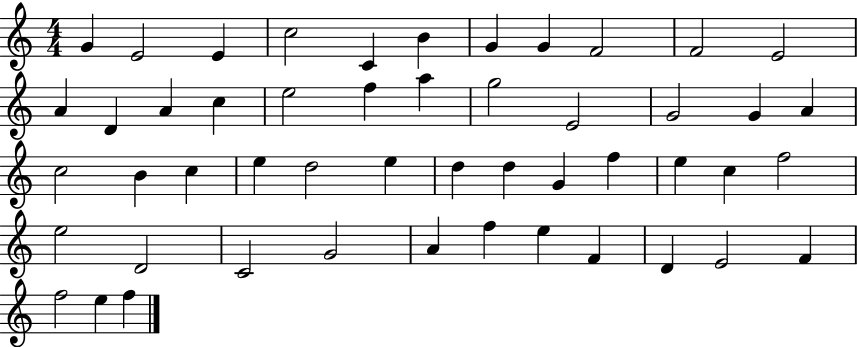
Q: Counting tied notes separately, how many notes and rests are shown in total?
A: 50